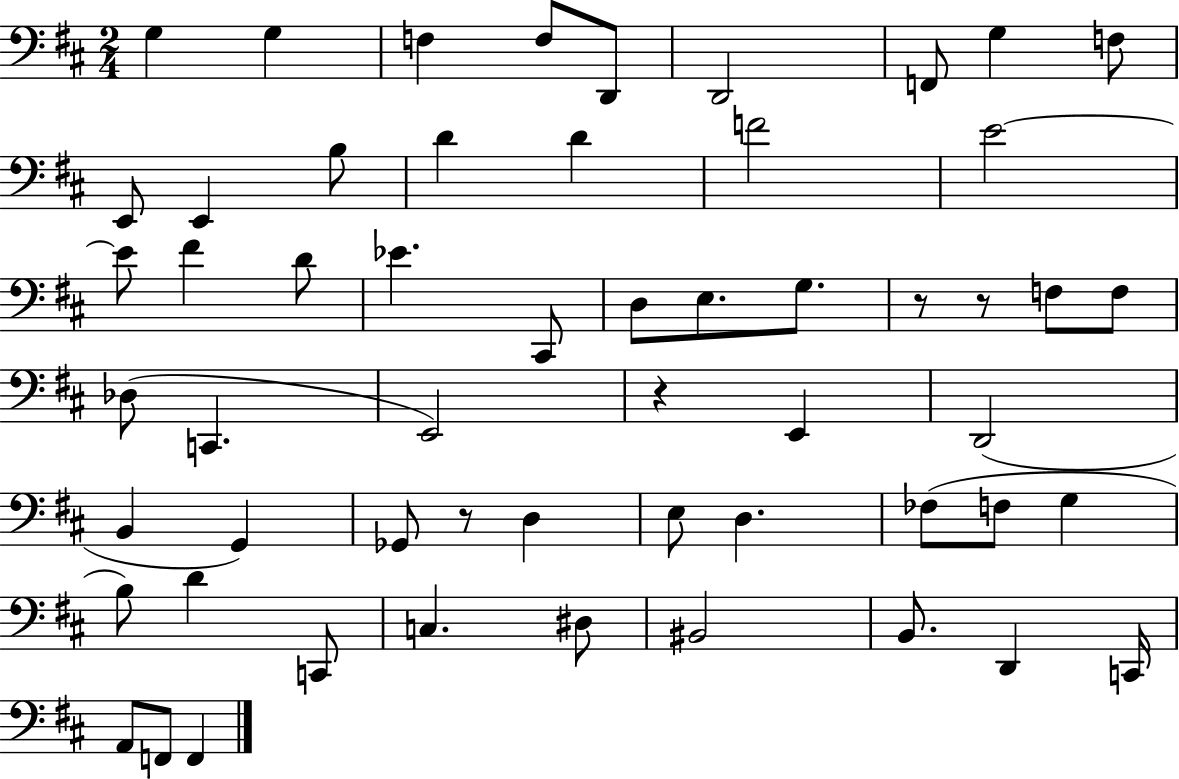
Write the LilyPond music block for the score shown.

{
  \clef bass
  \numericTimeSignature
  \time 2/4
  \key d \major
  g4 g4 | f4 f8 d,8 | d,2 | f,8 g4 f8 | \break e,8 e,4 b8 | d'4 d'4 | f'2 | e'2~ | \break e'8 fis'4 d'8 | ees'4. cis,8 | d8 e8. g8. | r8 r8 f8 f8 | \break des8( c,4. | e,2) | r4 e,4 | d,2( | \break b,4 g,4) | ges,8 r8 d4 | e8 d4. | fes8( f8 g4 | \break b8) d'4 c,8 | c4. dis8 | bis,2 | b,8. d,4 c,16 | \break a,8 f,8 f,4 | \bar "|."
}